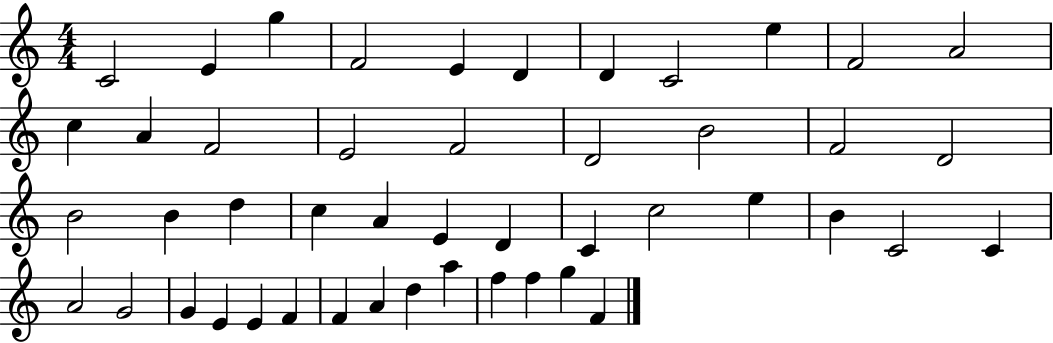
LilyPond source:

{
  \clef treble
  \numericTimeSignature
  \time 4/4
  \key c \major
  c'2 e'4 g''4 | f'2 e'4 d'4 | d'4 c'2 e''4 | f'2 a'2 | \break c''4 a'4 f'2 | e'2 f'2 | d'2 b'2 | f'2 d'2 | \break b'2 b'4 d''4 | c''4 a'4 e'4 d'4 | c'4 c''2 e''4 | b'4 c'2 c'4 | \break a'2 g'2 | g'4 e'4 e'4 f'4 | f'4 a'4 d''4 a''4 | f''4 f''4 g''4 f'4 | \break \bar "|."
}